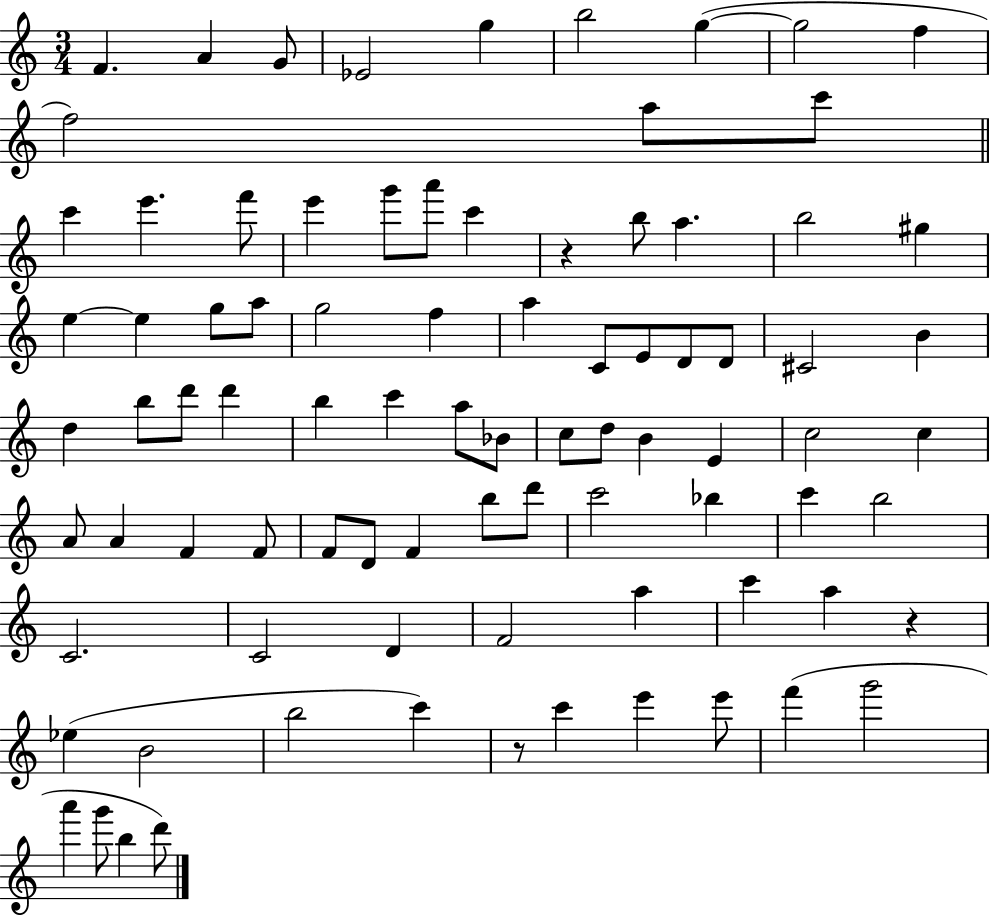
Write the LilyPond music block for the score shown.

{
  \clef treble
  \numericTimeSignature
  \time 3/4
  \key c \major
  f'4. a'4 g'8 | ees'2 g''4 | b''2 g''4~( | g''2 f''4 | \break f''2) a''8 c'''8 | \bar "||" \break \key c \major c'''4 e'''4. f'''8 | e'''4 g'''8 a'''8 c'''4 | r4 b''8 a''4. | b''2 gis''4 | \break e''4~ e''4 g''8 a''8 | g''2 f''4 | a''4 c'8 e'8 d'8 d'8 | cis'2 b'4 | \break d''4 b''8 d'''8 d'''4 | b''4 c'''4 a''8 bes'8 | c''8 d''8 b'4 e'4 | c''2 c''4 | \break a'8 a'4 f'4 f'8 | f'8 d'8 f'4 b''8 d'''8 | c'''2 bes''4 | c'''4 b''2 | \break c'2. | c'2 d'4 | f'2 a''4 | c'''4 a''4 r4 | \break ees''4( b'2 | b''2 c'''4) | r8 c'''4 e'''4 e'''8 | f'''4( g'''2 | \break a'''4 g'''8 b''4 d'''8) | \bar "|."
}